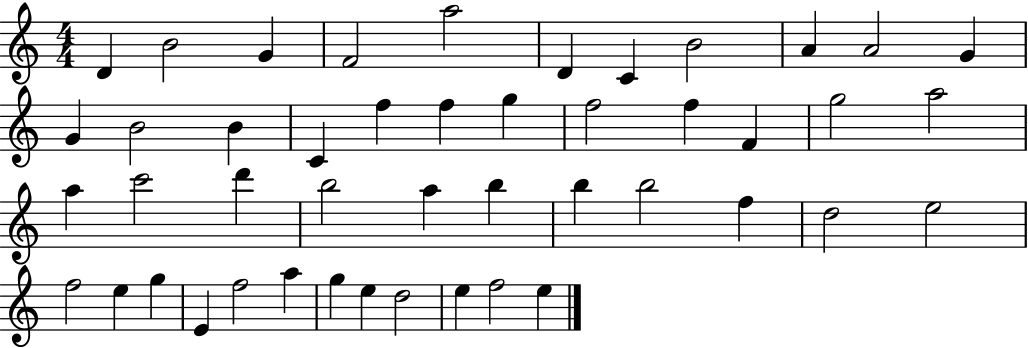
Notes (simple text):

D4/q B4/h G4/q F4/h A5/h D4/q C4/q B4/h A4/q A4/h G4/q G4/q B4/h B4/q C4/q F5/q F5/q G5/q F5/h F5/q F4/q G5/h A5/h A5/q C6/h D6/q B5/h A5/q B5/q B5/q B5/h F5/q D5/h E5/h F5/h E5/q G5/q E4/q F5/h A5/q G5/q E5/q D5/h E5/q F5/h E5/q